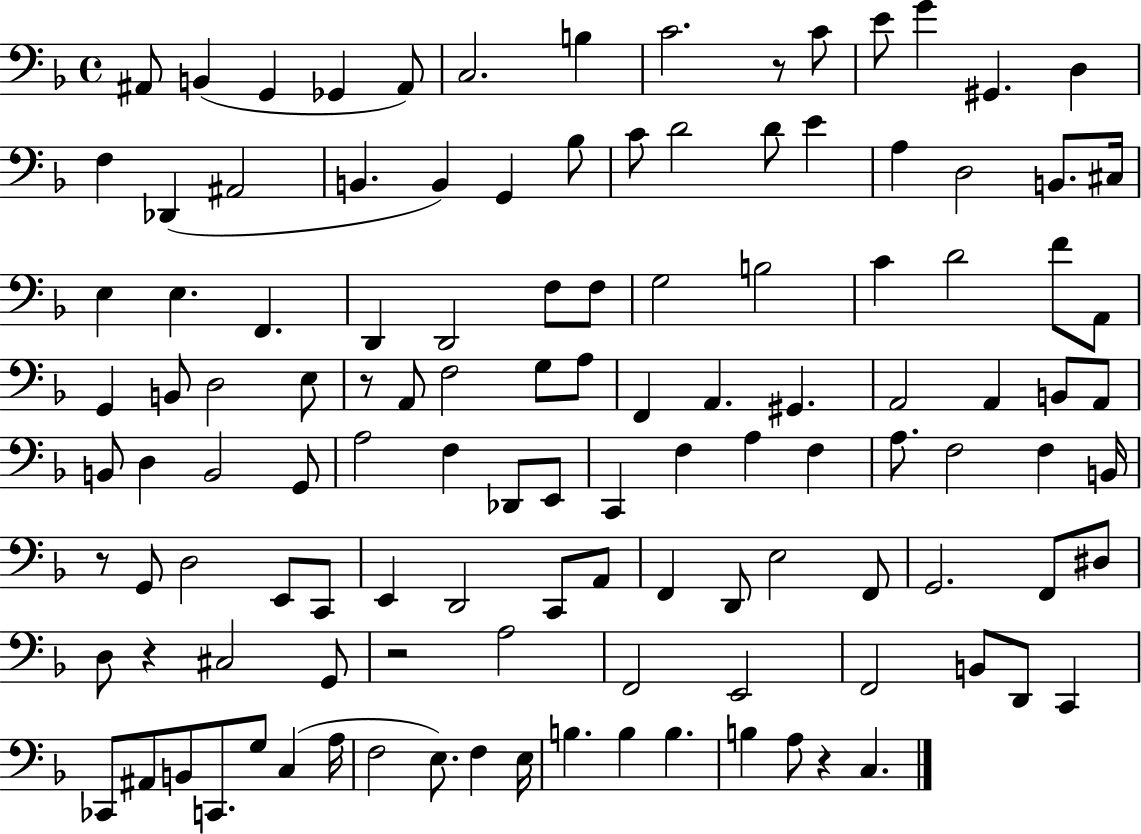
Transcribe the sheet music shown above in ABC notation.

X:1
T:
M:C
L:1/8
K:F clef=bass
^A,, (=B,,2 G,,2 _G,,2 ^A,,) | C,6 =B,2 | C6 z C | E G2 ^G,,3 D,2 |
F,2 (_D,,2 ^A,,4 | =B,,3 =B,,2) G,,2 _B, | C D4 D E2 | A,2 D,4 =B,,3/2 ^C,/2 |
E,2 E,3 F,,3 | D,,2 D,,4 F, F, | G,4 =B,4 | C2 D4 F A,, |
G,,2 =B,, D,4 E, | z A,, F,4 G, A, | F,,2 A,,3 ^G,,3 | A,,4 A,,2 =B,, A,, |
=B,, D,2 =B,,4 G,, | A,4 F,2 _D,, E,, | C,,2 F,2 A,2 F,2 | A,3/2 F,4 F,2 =B,,/2 |
z G,, D,4 E,, C,, | E,,2 D,,4 C,, A,, | F,,2 D,, E,4 F,, | G,,6 F,, ^D, |
D, z2 ^C,4 G,, | z4 A,4 | F,,4 E,,4 | F,,4 =B,, D,, C,,2 |
_C,, ^A,, =B,, =C,,3/2 G, (=C,2 =A,/2 | F,4 E,3/2) F,2 E,/2 | =B,3 =B,2 =B,3 | =B,2 A, z2 C,3 |]